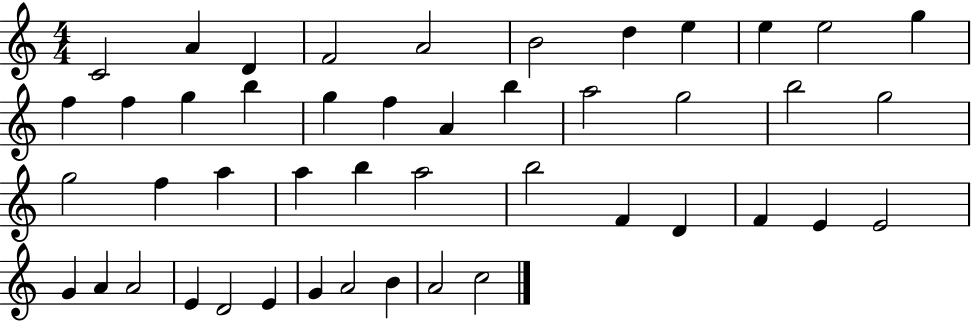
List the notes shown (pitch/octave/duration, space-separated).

C4/h A4/q D4/q F4/h A4/h B4/h D5/q E5/q E5/q E5/h G5/q F5/q F5/q G5/q B5/q G5/q F5/q A4/q B5/q A5/h G5/h B5/h G5/h G5/h F5/q A5/q A5/q B5/q A5/h B5/h F4/q D4/q F4/q E4/q E4/h G4/q A4/q A4/h E4/q D4/h E4/q G4/q A4/h B4/q A4/h C5/h